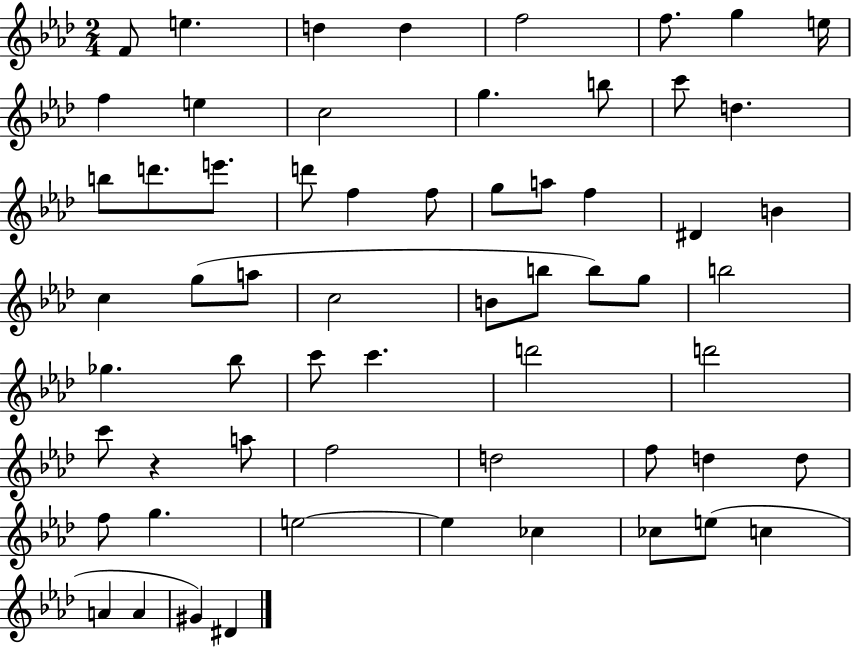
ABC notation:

X:1
T:
M:2/4
L:1/8
K:Ab
F =e3 | =d2 =d2 | f4 | f3/2 g2 =e/2 |
f2 =e2 | c4 | g3 =b | c' =d3 |
=b =d'3/2 =e'3/2 | =d' f2 f | g =a f2 | ^D2 =B2 |
c2 (g =a | c4 | =B =b =b) g | =b4 |
_g3 b | c' c'3 | =d'4 | =d'4 |
c' z2 =a | f4 | =d4 | f =d2 =d |
f g3 | =e4- | =e2 _c2 | _c (=e =c2 |
=A2 =A2 | ^G2) ^D2 |]